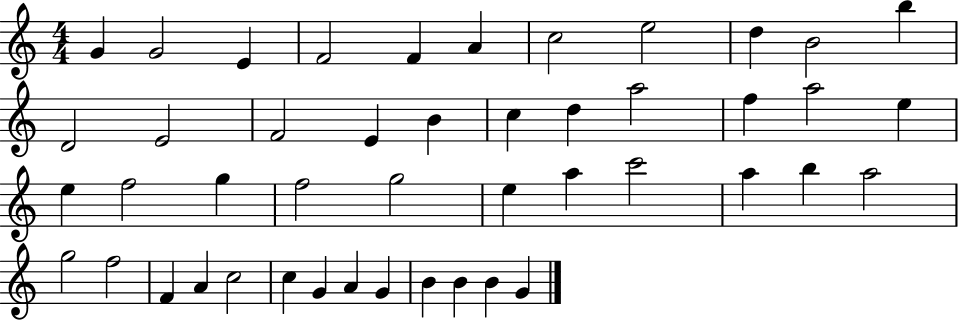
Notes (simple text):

G4/q G4/h E4/q F4/h F4/q A4/q C5/h E5/h D5/q B4/h B5/q D4/h E4/h F4/h E4/q B4/q C5/q D5/q A5/h F5/q A5/h E5/q E5/q F5/h G5/q F5/h G5/h E5/q A5/q C6/h A5/q B5/q A5/h G5/h F5/h F4/q A4/q C5/h C5/q G4/q A4/q G4/q B4/q B4/q B4/q G4/q